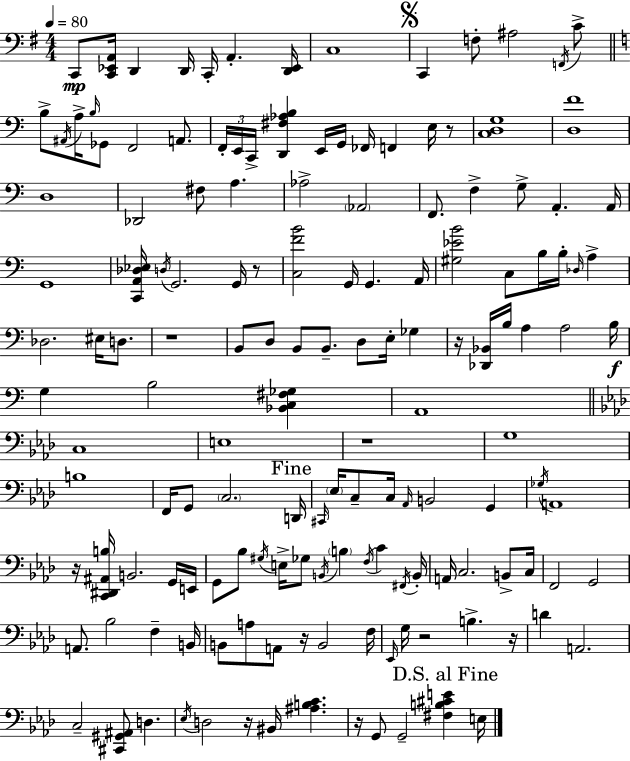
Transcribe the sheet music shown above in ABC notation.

X:1
T:
M:4/4
L:1/8
Q:1/4=80
K:Em clef=bass
!mp!C,, [C,,_E,,A,,]/2 D,,2 D,,/2 .C,,/2 .A,,3 [D,,_E,,]/2 | C,8 !segno!| C,,2 .=F, ^A,4 {/=F,,/2} !accent!C ||
K:C clef=bass
!accent!B, {/^A,,/2} !accent!=A,/2 {B,/2} _G,, F,,4 =A,,3/2 | (3.F,,/2 E,,/2 !accent!C,,/2 [D,,^F,_A,B,]2 E,,/2 G,,/2 _F,,/2 =F,,2 E,/2 z | [C,D,G,]8 | [D,F]8 |
D,8 | _D,,4 ^F, A,3 | !accent!_A,4 _A,,4 | F,,3/2 !accent!F,2 !accent!G, .A,,3 A,,/2 |
G,,8 | [C,,A,,_D,_E,]/2 {/=D,/2} G,,6 G,,/2 z | [C,FB]4 G,,/2 G,,3 A,,/2 | [^G,_EB]4 C, B,/2 .B,/2 {_D,/2} !accent!A,2 |
_D,6 ^E,/2 =D,3/2 | z8 | B,, D, B,, !tenuto!B,,3/2 D, .E,/2 _G,2 | z/2 [_D,,_B,,]/2 =B,/2 A,2 A,4 !f!=B,/2 |
G,2 B,4 [_B,,C,^F,_G,]2 | A,,8 ||
K:Ab clef=bass
C,8 | =E,8 | z8 | G,8 |
=B,8 | F,,/2 G,, C,6 =D,,/2 "^Fine"| {^C,,/2} E,/2 !tenuto!=C, =C,/2 {A,,/2} =B,,4 G,,2 | {/_G,/2} =A,,8 |
z/2 [C,,^D,,^A,,=B,]/2 =B,,6 G,,/2 =E,,/2 | G,, B, {/^G,/2} !accent!=E,/2 _G, {/=B,,/2} =B,2 {/F,/2} C2 {/^F,,/2} .=B,,/2 | =A,,/2 C,6 !accent!=B,, C,/2 | F,,4 G,,4 |
=A,,3/2 B,4 !tenuto!F,2 =B,,/2 | =B,, =A, =A,, z/2 =B,,4 F,/2 | {E,,/2} G,/2 z4 !accent!=B,3 z/2 | =D2 =A,,6 |
!tenuto!C,4 [^C,,^G,,^A,,] =D,3 | {/E,/2} =D,4 z/2 ^B,,/2 [^A,=B,C]3 | z/2 G,, !tenuto!G,,4 [^F,=B,^C=E]2 =E,/2 "^D.S. al Fine"|]